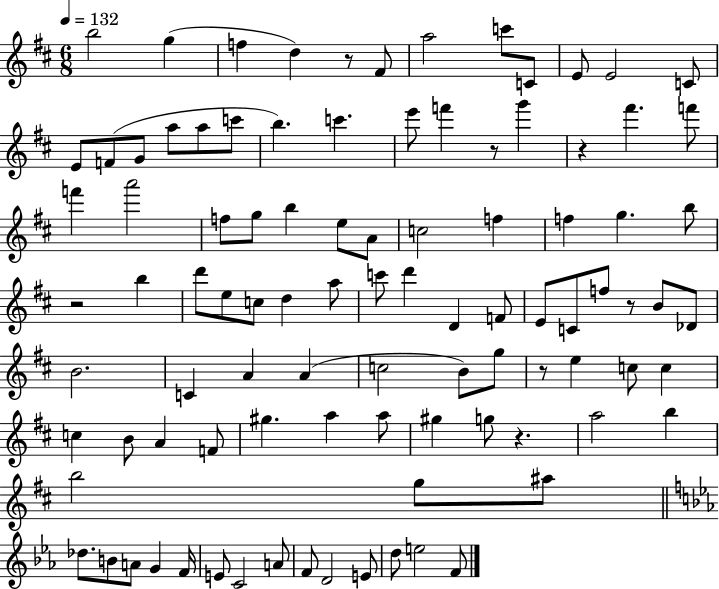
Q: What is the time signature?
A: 6/8